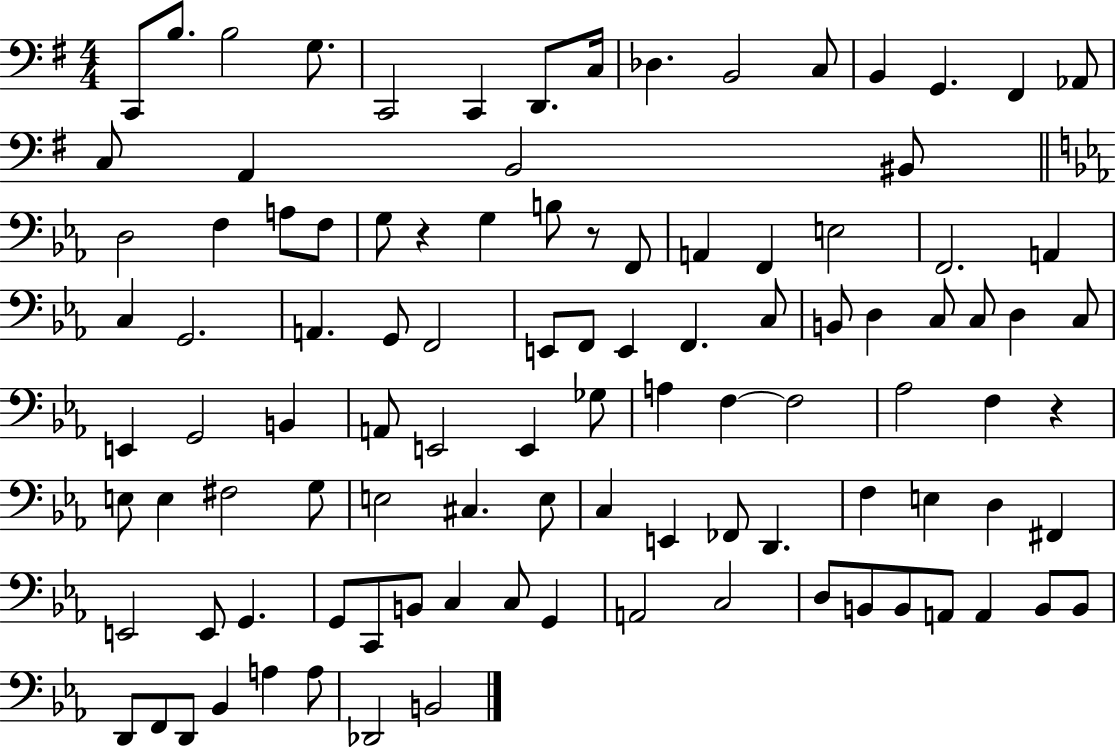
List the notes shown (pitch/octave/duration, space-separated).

C2/e B3/e. B3/h G3/e. C2/h C2/q D2/e. C3/s Db3/q. B2/h C3/e B2/q G2/q. F#2/q Ab2/e C3/e A2/q B2/h B#2/e D3/h F3/q A3/e F3/e G3/e R/q G3/q B3/e R/e F2/e A2/q F2/q E3/h F2/h. A2/q C3/q G2/h. A2/q. G2/e F2/h E2/e F2/e E2/q F2/q. C3/e B2/e D3/q C3/e C3/e D3/q C3/e E2/q G2/h B2/q A2/e E2/h E2/q Gb3/e A3/q F3/q F3/h Ab3/h F3/q R/q E3/e E3/q F#3/h G3/e E3/h C#3/q. E3/e C3/q E2/q Fb2/e D2/q. F3/q E3/q D3/q F#2/q E2/h E2/e G2/q. G2/e C2/e B2/e C3/q C3/e G2/q A2/h C3/h D3/e B2/e B2/e A2/e A2/q B2/e B2/e D2/e F2/e D2/e Bb2/q A3/q A3/e Db2/h B2/h